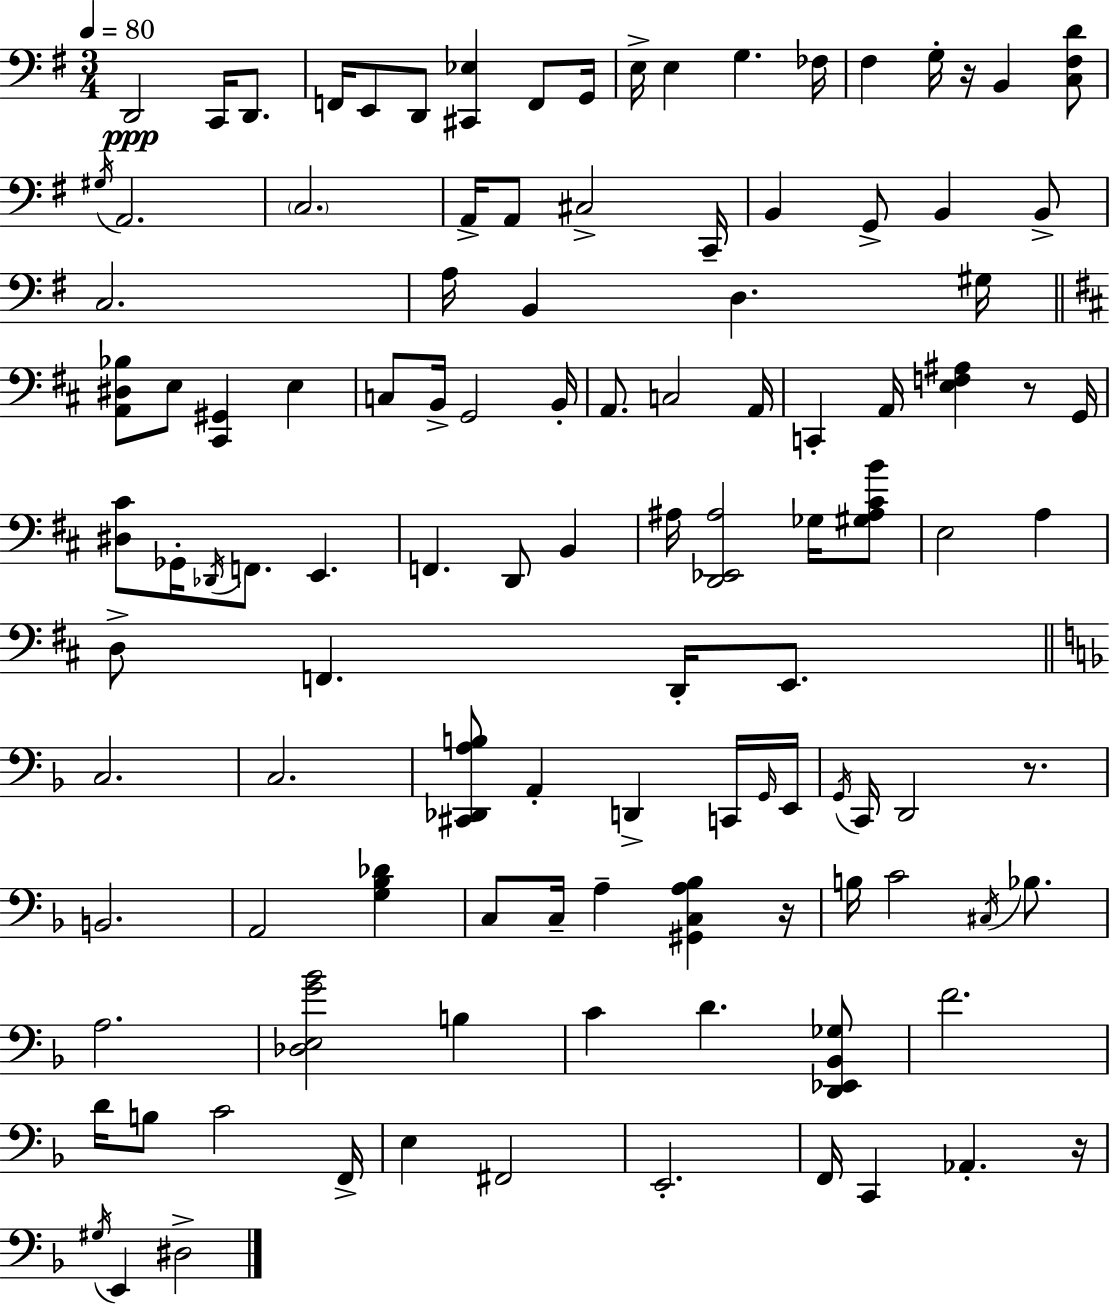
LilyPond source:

{
  \clef bass
  \numericTimeSignature
  \time 3/4
  \key g \major
  \tempo 4 = 80
  d,2\ppp c,16 d,8. | f,16 e,8 d,8 <cis, ees>4 f,8 g,16 | e16-> e4 g4. fes16 | fis4 g16-. r16 b,4 <c fis d'>8 | \break \acciaccatura { gis16 } a,2. | \parenthesize c2. | a,16-> a,8 cis2-> c,16-- | b,4 g,8-> b,4 b,8-> | \break c2. | a16 b,4 d4. gis16 | \bar "||" \break \key b \minor <a, dis bes>8 e8 <cis, gis,>4 e4 | c8 b,16-> g,2 b,16-. | a,8. c2 a,16 | c,4-. a,16 <e f ais>4 r8 g,16 | \break <dis cis'>8 ges,16-. \acciaccatura { des,16 } f,8. e,4. | f,4. d,8 b,4 | ais16 <d, ees, ais>2 ges16 <gis ais cis' b'>8 | e2 a4 | \break d8-> f,4. d,16-. e,8. | \bar "||" \break \key f \major c2. | c2. | <cis, des, a b>8 a,4-. d,4-> c,16 \grace { g,16 } e,16 | \acciaccatura { g,16 } c,16 d,2 r8. | \break b,2. | a,2 <g bes des'>4 | c8 c16-- a4-- <gis, c a bes>4 r16 | b16 c'2 \acciaccatura { cis16 } bes8. | \break a2. | <des e g' bes'>2 b4 | c'4 d'4. <d, ees, bes, ges>8 | f'2. | \break d'16 b8 c'2 f,16-> | e4 fis,2 | e,2.-. | f,16 c,4 aes,4.-. r16 | \break \acciaccatura { gis16 } e,4 dis2-> | \bar "|."
}